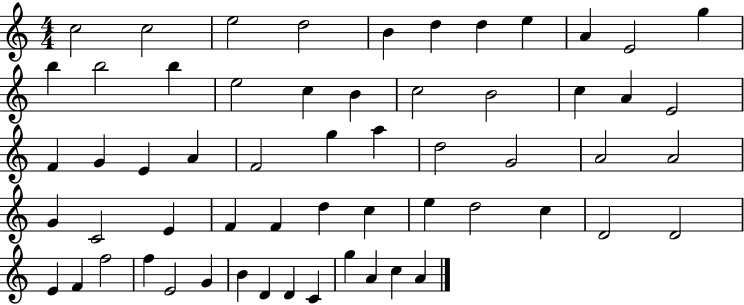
C5/h C5/h E5/h D5/h B4/q D5/q D5/q E5/q A4/q E4/h G5/q B5/q B5/h B5/q E5/h C5/q B4/q C5/h B4/h C5/q A4/q E4/h F4/q G4/q E4/q A4/q F4/h G5/q A5/q D5/h G4/h A4/h A4/h G4/q C4/h E4/q F4/q F4/q D5/q C5/q E5/q D5/h C5/q D4/h D4/h E4/q F4/q F5/h F5/q E4/h G4/q B4/q D4/q D4/q C4/q G5/q A4/q C5/q A4/q